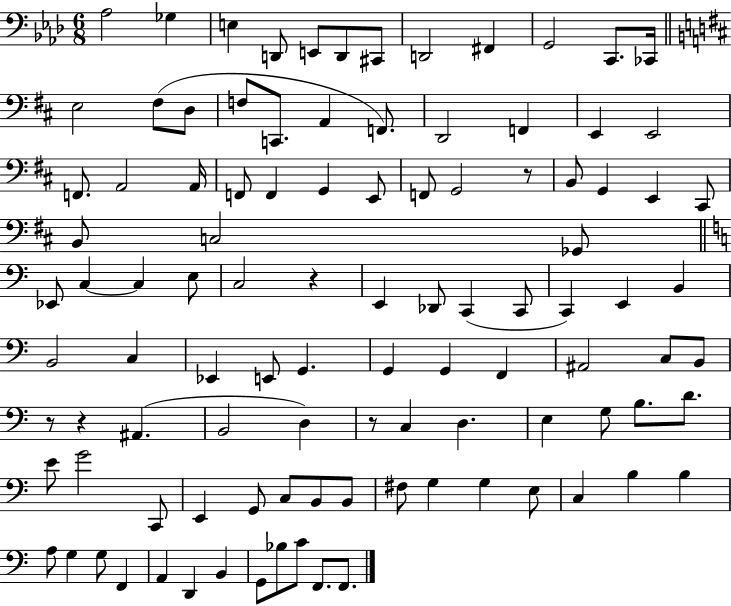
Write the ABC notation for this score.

X:1
T:
M:6/8
L:1/8
K:Ab clef=bass
A,4 _G,2 | =E,2 =D,, =E,, =D,, ^C,, | =D,,4 ^F,,2 | G,,4 C,,3/2 _C,,/2 ||
K:D clef=bass
E,4 (F, D, | =F, =C,,3/2 A,,2 =F,,3/2) | D,,4 =F,,2 | E,,2 E,,4 |
=F,,3/2 A,,4 A,,/2 | =F,, =F,,2 G,,2 E,, | =F,, G,,4 z | B,, G,,2 E,,2 C,, |
B,, =C,4 _G,, ||
K:C clef=bass
_E,, C,2- C,2 =E, | C,4 z2 | E,,2 _D,, (C,,2 C,, | C,,2) E,,2 B,,2 |
B,,4 C,2 | _E,,2 =E,, G,,3 | G,,2 G,,2 F,,2 | ^A,,4 C, B,, |
z z2 (^A,,3 | B,,4 D,2) | z C,2 D,3 | E,2 G, B,3/2 D3/2 |
E G4 C,, | E,,2 G,, C, B,, B,, | ^F, G,2 G,2 E, | C,2 B,2 B,2 |
A, G,2 G, F,,2 | A,,2 D,,2 B,,2 | G,, _B, C F,,3/2 F,,3/2 |]